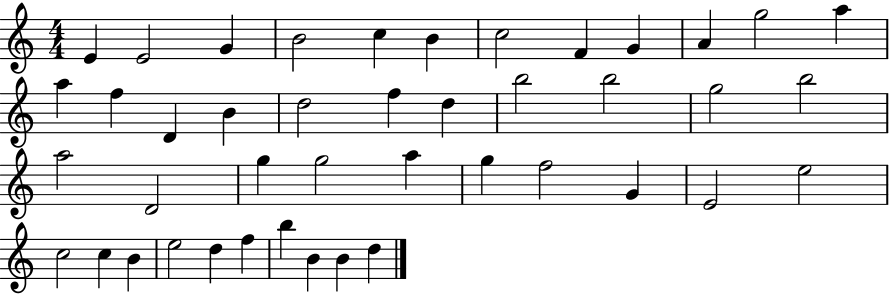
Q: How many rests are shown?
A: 0